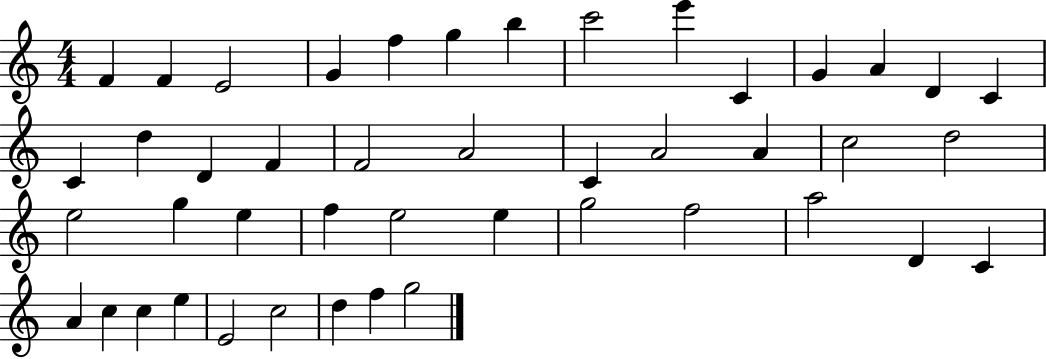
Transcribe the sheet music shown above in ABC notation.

X:1
T:
M:4/4
L:1/8
K:C
F2 F2 E4 | G2 f2 g2 b2 | c'4 e'2 C2 | G2 A2 D2 C2 |
C2 d2 D2 F2 | F4 A4 | C2 A4 A2 | c4 d4 |
e4 g2 e2 | f2 e4 e2 | g4 f4 | a4 D2 C2 |
A2 c2 c2 e2 | E4 c4 | d2 f2 g4 |]